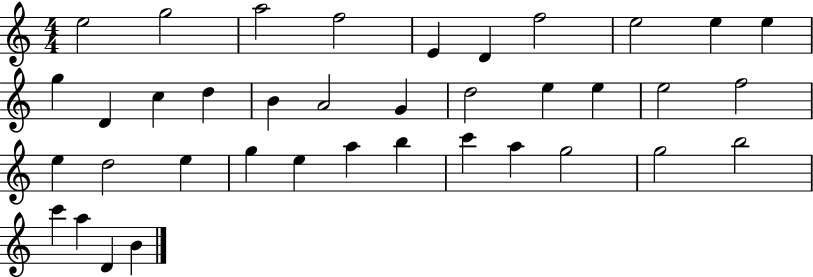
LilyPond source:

{
  \clef treble
  \numericTimeSignature
  \time 4/4
  \key c \major
  e''2 g''2 | a''2 f''2 | e'4 d'4 f''2 | e''2 e''4 e''4 | \break g''4 d'4 c''4 d''4 | b'4 a'2 g'4 | d''2 e''4 e''4 | e''2 f''2 | \break e''4 d''2 e''4 | g''4 e''4 a''4 b''4 | c'''4 a''4 g''2 | g''2 b''2 | \break c'''4 a''4 d'4 b'4 | \bar "|."
}